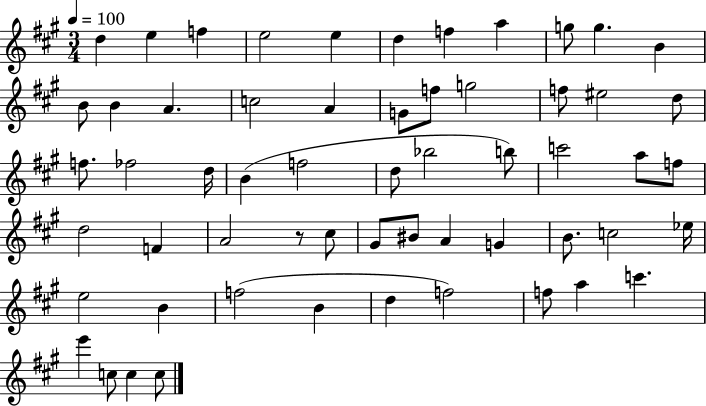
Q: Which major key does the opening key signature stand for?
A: A major